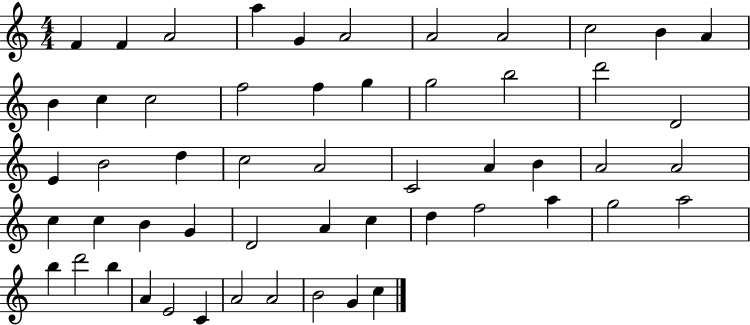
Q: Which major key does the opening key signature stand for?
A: C major